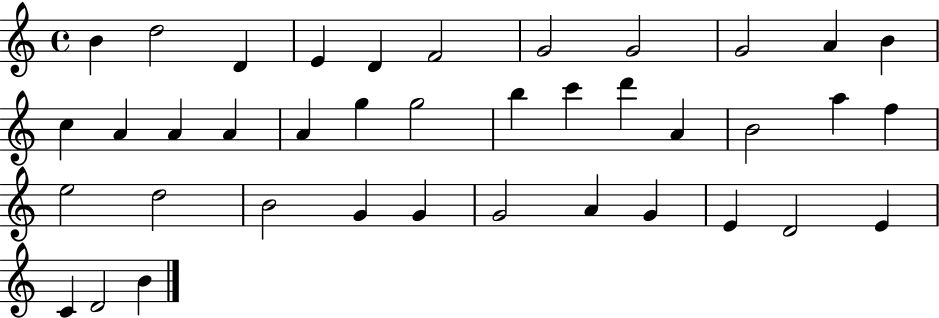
{
  \clef treble
  \time 4/4
  \defaultTimeSignature
  \key c \major
  b'4 d''2 d'4 | e'4 d'4 f'2 | g'2 g'2 | g'2 a'4 b'4 | \break c''4 a'4 a'4 a'4 | a'4 g''4 g''2 | b''4 c'''4 d'''4 a'4 | b'2 a''4 f''4 | \break e''2 d''2 | b'2 g'4 g'4 | g'2 a'4 g'4 | e'4 d'2 e'4 | \break c'4 d'2 b'4 | \bar "|."
}